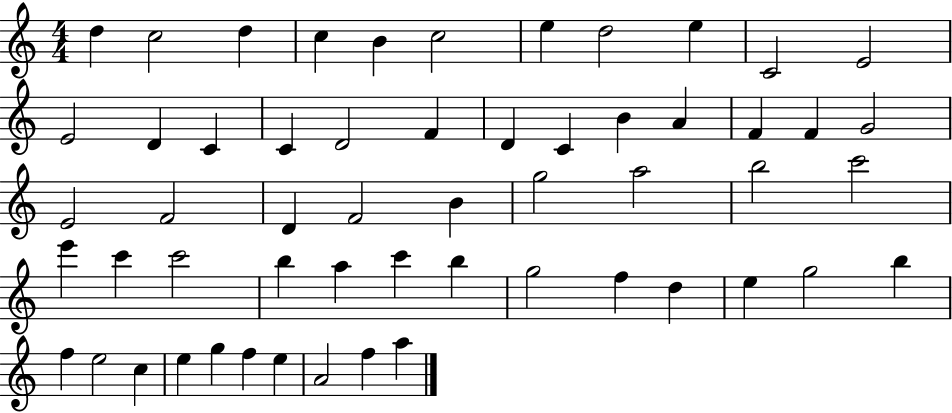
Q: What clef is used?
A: treble